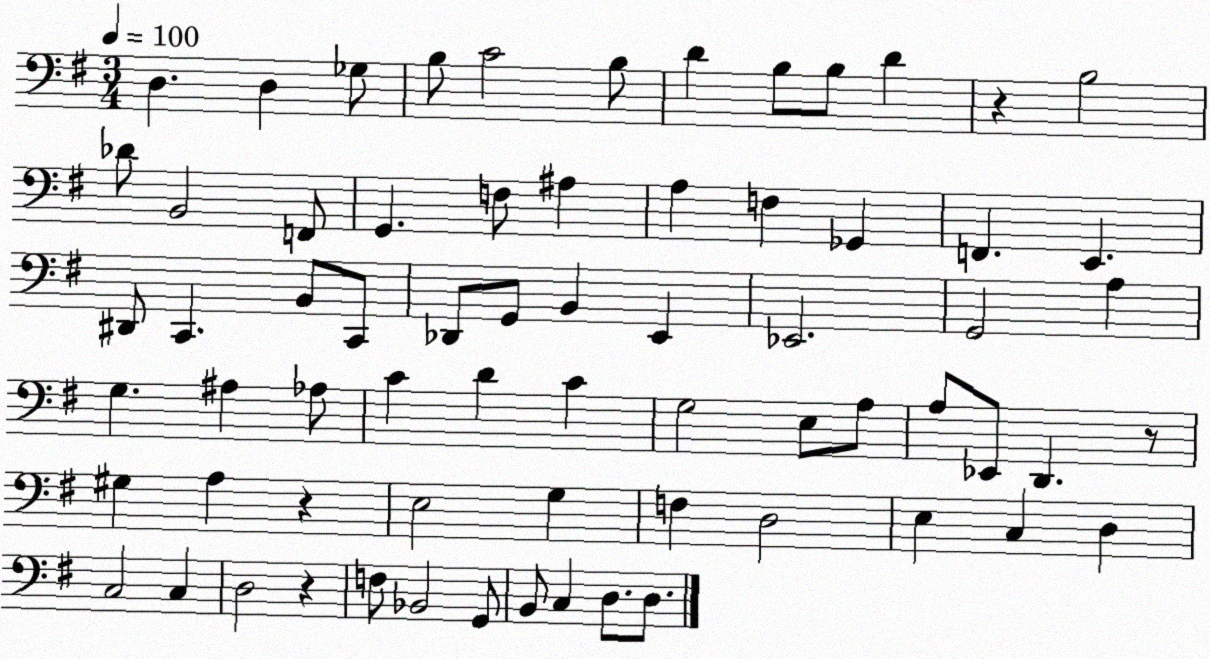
X:1
T:
M:3/4
L:1/8
Q:1/4=100
K:G clef=bass
D,3 D,2 _G, | B, C4 B, | D2 B, B, D2 | z2 B,4 |
_D B,,4 =F,, | G,,3 =F, ^A,2 | A,2 =F,2 _G,,2 | =F,,3 E,,3 |
^D,, C,,3 B,, C,, | _D,, G,, B,,2 E,,2 | _E,,6 | G,,4 A,2 |
G,3 ^A,2 _A, | C2 D2 C2 | G,4 E, A, | A, _E,, D,,3 z |
^G,2 A,2 z2 | E,4 G,2 | =F,2 D,4 | E,2 C,2 D,2 |
C,4 C,2 | D,4 z2 | =F, _B,,4 G,, | B,, C,2 D,3/2 D,3/2 |]